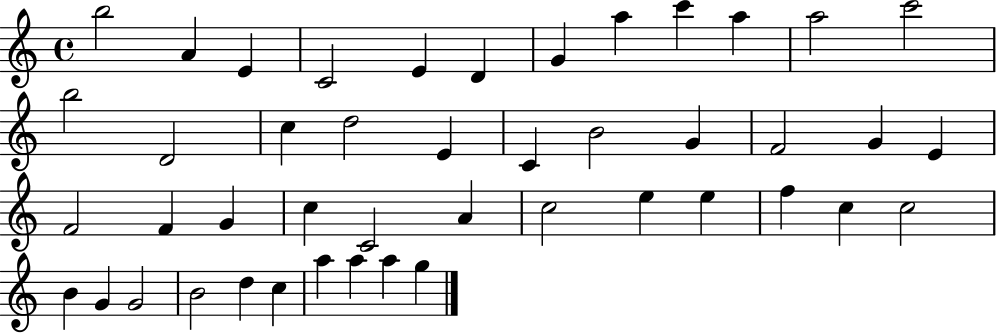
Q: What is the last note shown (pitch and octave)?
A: G5